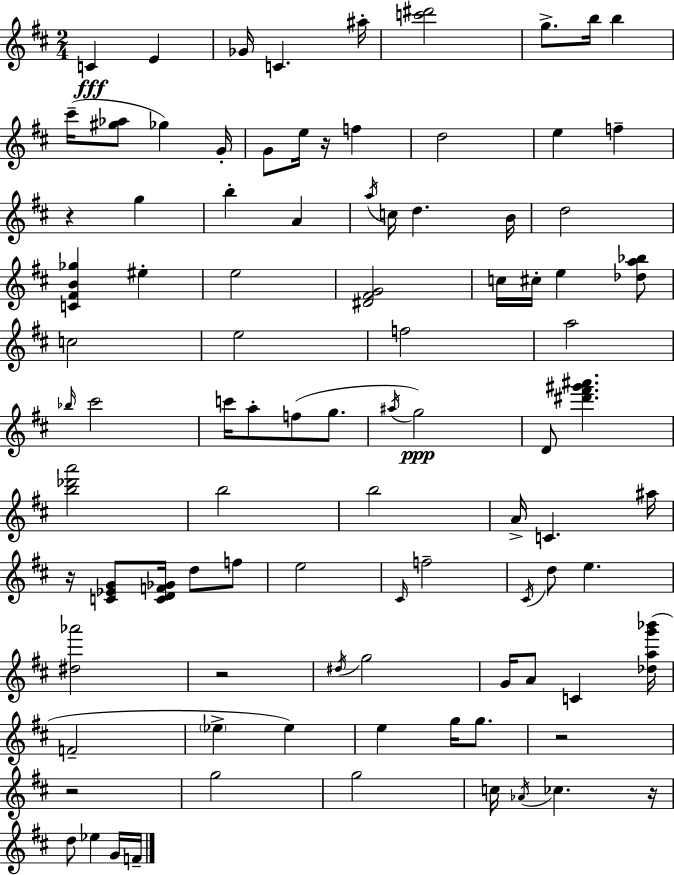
X:1
T:
M:2/4
L:1/8
K:D
!fff!=C2 E2 | _G/2 =C3 .^a/2 | [=c'^d']4 | !accent!g3/2 b/2 b2 |
(!tenuto!c'/2 [^g_a] _g2) .=G/2 | G e/2 z/2 =f2 | d4 | e2 !tenuto!=f2 |
z2 g2 | .b2 A2 | {/a/2} =c/2 d3 B/2 | d4 |
[=CFB_g]2 .^e2 | e4 | [^DFG]4 | =c/2 .^c/2 e2 [_da_b] |
=c4 | e4 | =f4 | a4 |
{_b/2} c'4 | =c'/2 .a (=f g3/2 | {/^a/2} !ppp!g4) | D [^d'f'^g'^a']3 |
[b_d'a']4 | b4 | b4 | !accent!A/2 =C3 ^a/2 |
z/2 [=C_EG] [=CD=F_G]/2 d =f | e4 | {C/2} !tenuto!=f4 | {/C/2} d e3 |
[^d_a']4 | z4 | {/^d/2} g4 | G/2 A =C2 ([_dag'_b']/2 |
!tenuto!=F4 | !accent!_e2 _e2) | e2 g/2 g3/2 | z4 |
z4 | g4 | g4 | =c/2 {/_A/2} _c3 z/2 |
d _e2 G/2 !tenuto!=F/2 |]